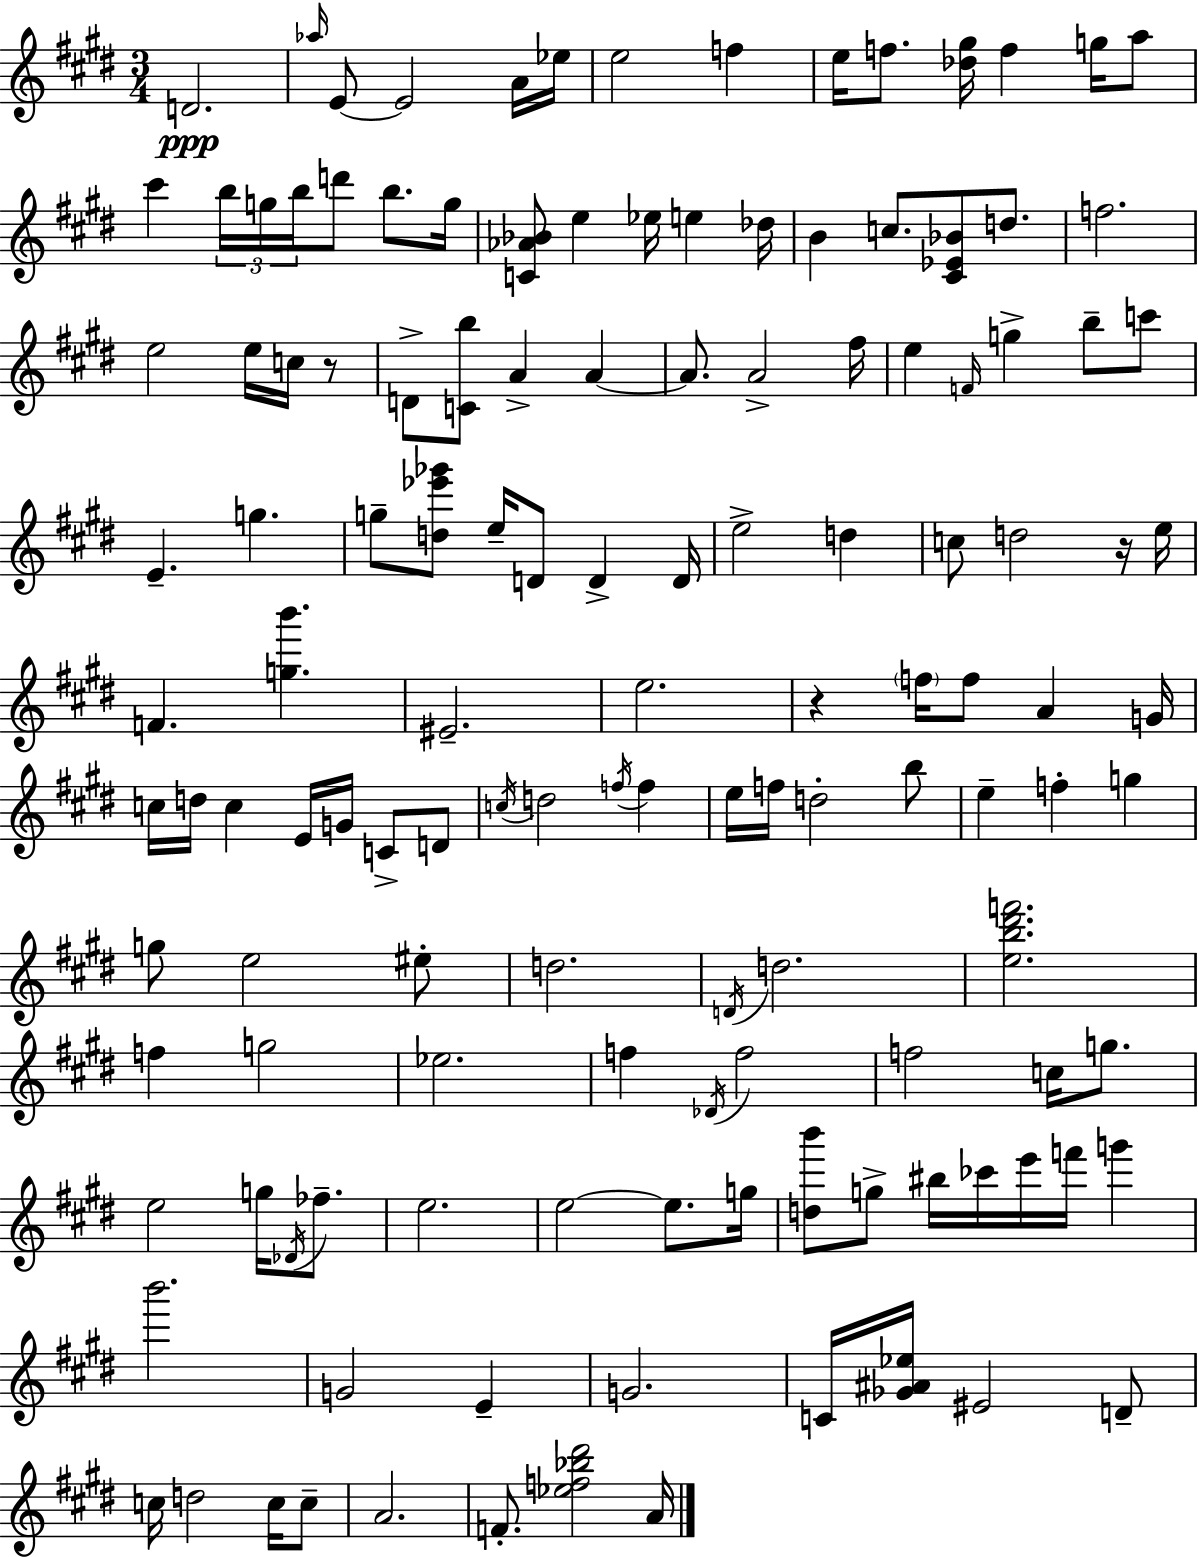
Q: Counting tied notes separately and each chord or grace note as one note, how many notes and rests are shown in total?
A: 135